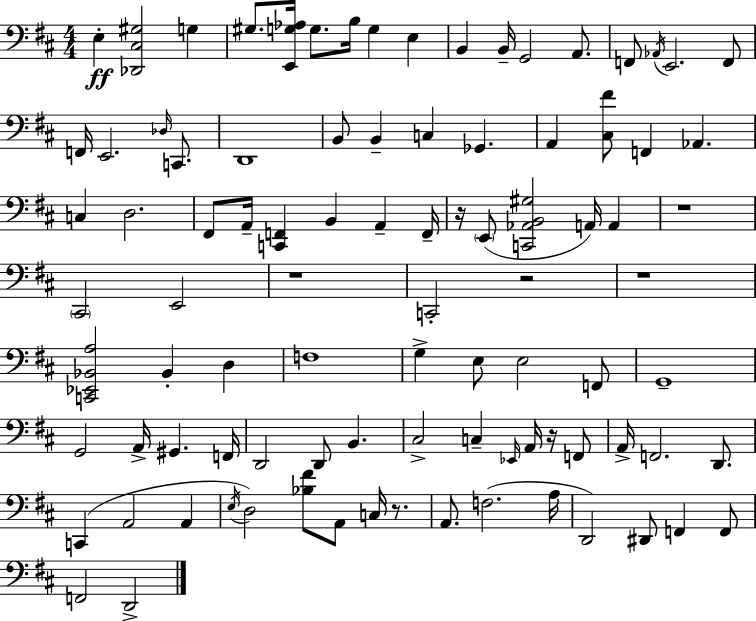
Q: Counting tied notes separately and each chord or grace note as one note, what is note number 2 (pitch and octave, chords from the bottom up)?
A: [Db2,C#3,G#3]